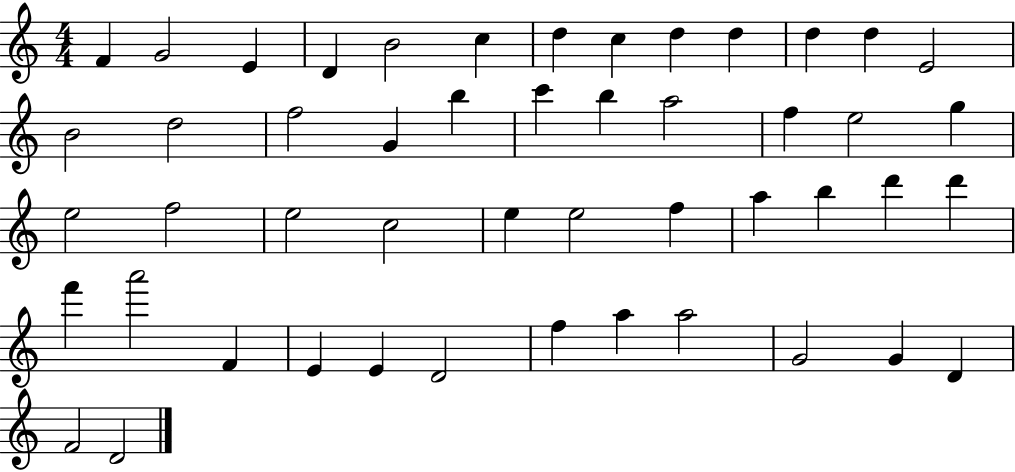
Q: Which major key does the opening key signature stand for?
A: C major